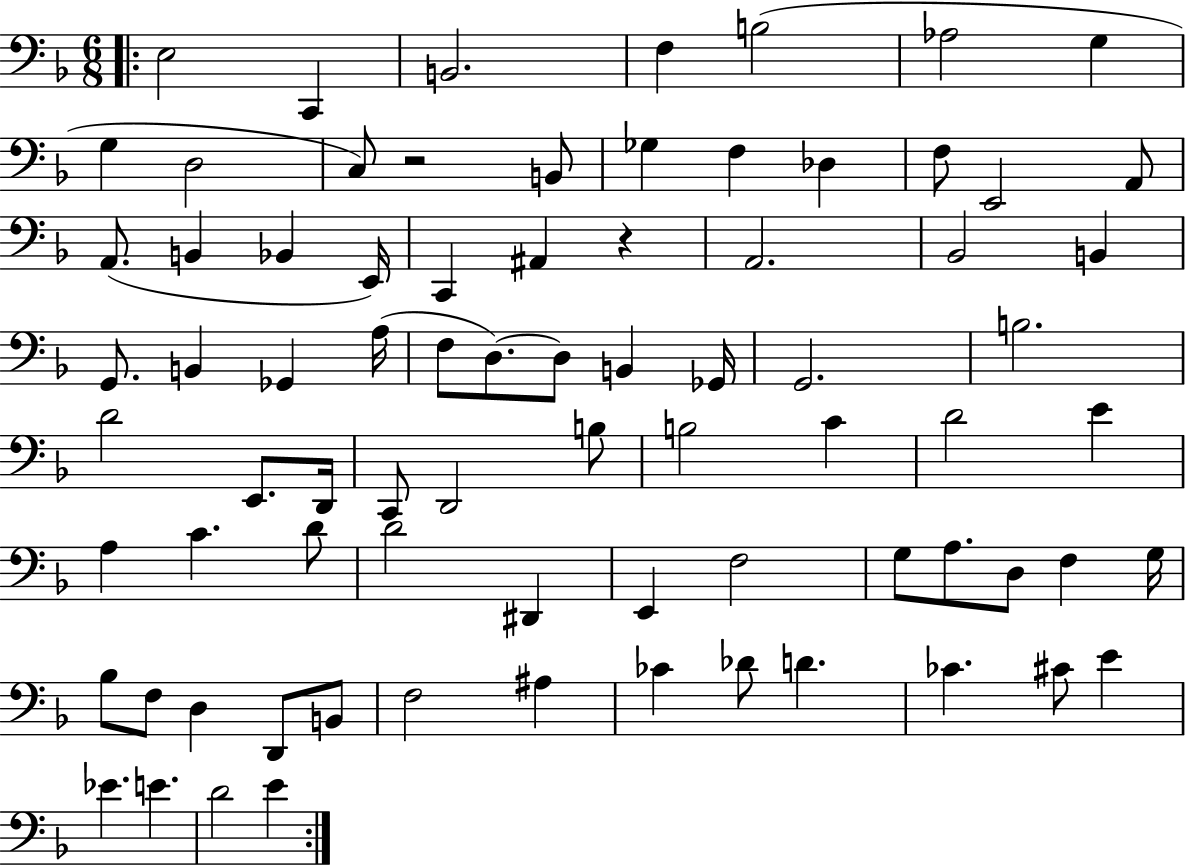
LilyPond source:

{
  \clef bass
  \numericTimeSignature
  \time 6/8
  \key f \major
  \repeat volta 2 { \bar ".|:" e2 c,4 | b,2. | f4 b2( | aes2 g4 | \break g4 d2 | c8) r2 b,8 | ges4 f4 des4 | f8 e,2 a,8 | \break a,8.( b,4 bes,4 e,16) | c,4 ais,4 r4 | a,2. | bes,2 b,4 | \break g,8. b,4 ges,4 a16( | f8 d8.~) d8 b,4 ges,16 | g,2. | b2. | \break d'2 e,8. d,16 | c,8 d,2 b8 | b2 c'4 | d'2 e'4 | \break a4 c'4. d'8 | d'2 dis,4 | e,4 f2 | g8 a8. d8 f4 g16 | \break bes8 f8 d4 d,8 b,8 | f2 ais4 | ces'4 des'8 d'4. | ces'4. cis'8 e'4 | \break ees'4. e'4. | d'2 e'4 | }
}